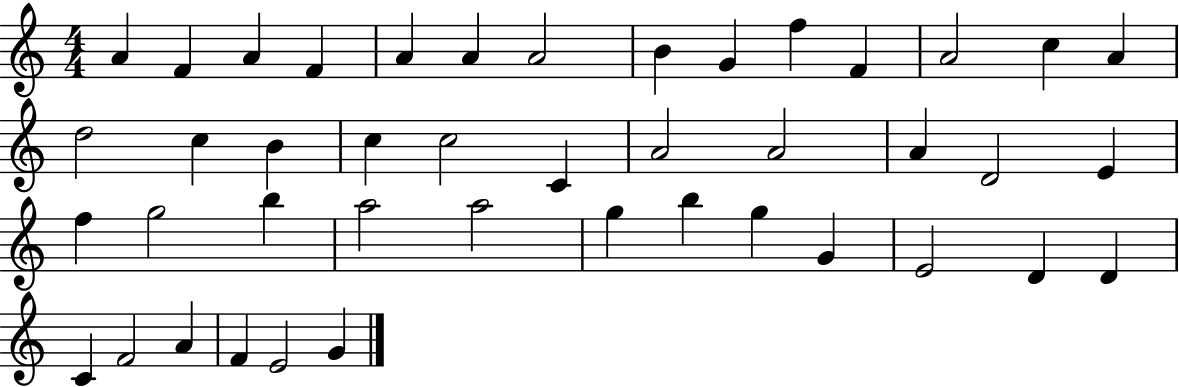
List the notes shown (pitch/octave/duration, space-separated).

A4/q F4/q A4/q F4/q A4/q A4/q A4/h B4/q G4/q F5/q F4/q A4/h C5/q A4/q D5/h C5/q B4/q C5/q C5/h C4/q A4/h A4/h A4/q D4/h E4/q F5/q G5/h B5/q A5/h A5/h G5/q B5/q G5/q G4/q E4/h D4/q D4/q C4/q F4/h A4/q F4/q E4/h G4/q